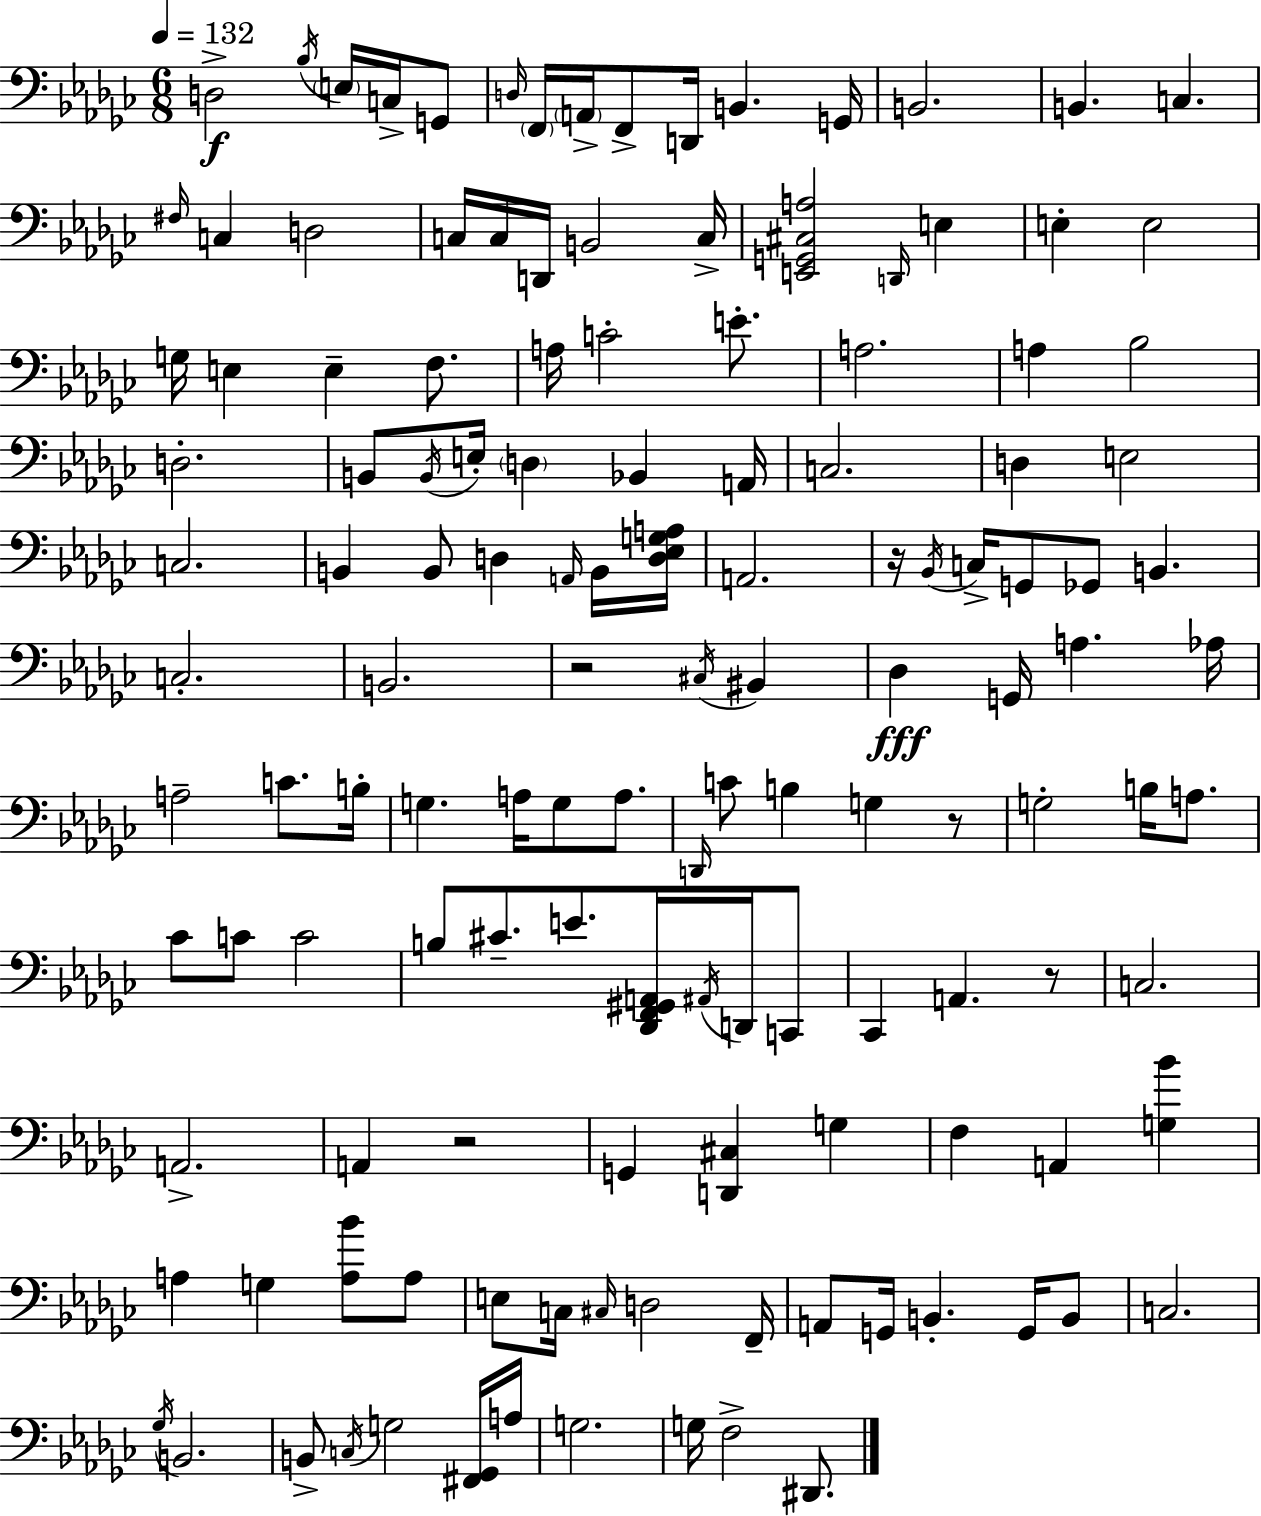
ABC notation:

X:1
T:
M:6/8
L:1/8
Q:1/4=132
K:Ebm clef=bass
!f!!accent!=D,4 {/B,/2} =E,/2 !accent!=C,/2 =G,, | {=D,/2} F,,/2 !accent!=A,,/2 !accent!F,, =D,,/2 =B,,3 =G,,/2 | =B,,6 | =B,,3 =C,3 |
{^F,/2} =C,2 =D,4 | =C,/2 =C,/2 =D,,/2 =B,,4 !accent!=C,/2 | [=E,,=G,,^C,=A,]4 {=D,,/2} =E,2 | .=E,2 =E,4 |
=G,/2 =E,2 !tenuto!=E,2 F,3/2 | =A,/2 .=C4 .=E3/2 | =A,6 | =A,2 B,4 |
.=D,6 | =B,, {/=B,,/2} .=E,/2 =D,2 _B,,2 =A,,/2 | =C,6 | =D,2 =E,4 |
=C,6 | =B,,2 =B,, =D,2 {=A,,/2} =B,,/2 [=D,E,=G,=A,]/2 | =A,,6 | z/2 {/B,,/2} !accent!=C,/2 =G,, _G,, =B,,3 |
.=C,6 | =B,,6 | z4 {/^C,/2} ^B,,2 | !fff!D,2 =G,,/2 =A,3 _A,/2 |
!tenuto!=A,4 =C3/2 .=B,/2 | =G,3 =A,/2 =G, =A,3/2 | {=D,,/2} =C =B,2 =G,2 z | .=G,4 =B,/2 =A,3/2 |
C =C =C4 | =B, !tenuto!^C3/2 =E3/2 [D,,F,,^G,,=A,,]/2 {/^A,,/2} =D,,/2 =C,, | C,,2 =A,,3 z | =C,6 |
!accent!=A,,6 | =A,,2 z4 | =G,,2 [=D,,^C,]2 =G,2 | F,2 =A,,2 [=G,B]2 |
=A,2 =G,2 [=A,B] =A, | =E, =C,/2 {^C,/2} =D,4 !tenuto!F,,/2 | =A,, =G,,/2 .=B,,3 =G,,/2 =B,, | =C,6 |
{/G,/2} =B,,6 | !accent!=B,, {/=C,/2} =G,4 [^F,,_G,,]/2 =A,/2 | =G,6 | =G,/2 !accent!F,4 ^D,,3/2 |]